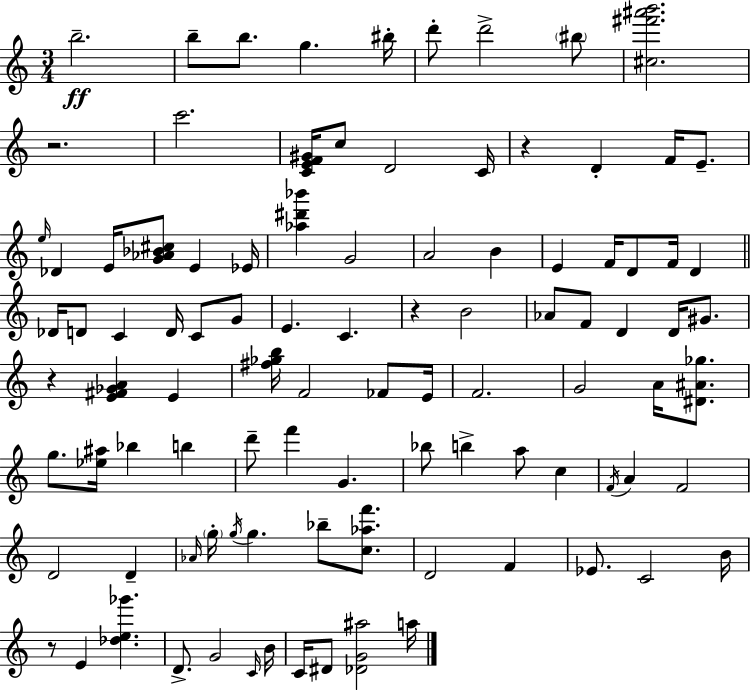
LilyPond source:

{
  \clef treble
  \numericTimeSignature
  \time 3/4
  \key a \minor
  b''2.--\ff | b''8-- b''8. g''4. bis''16-. | d'''8-. d'''2-> \parenthesize bis''8 | <cis'' fis''' ais''' b'''>2. | \break r2. | c'''2. | <c' e' f' gis'>16 c''8 d'2 c'16 | r4 d'4-. f'16 e'8.-- | \break \grace { e''16 } des'4 e'16 <g' aes' bes' cis''>8 e'4 ees'16 | <aes'' dis''' bes'''>4 g'2 | a'2 b'4 | e'4 f'16 d'8 f'16 d'4 | \break \bar "||" \break \key a \minor des'16 d'8 c'4 d'16 c'8 g'8 | e'4. c'4. | r4 b'2 | aes'8 f'8 d'4 d'16 gis'8. | \break r4 <e' fis' ges' a'>4 e'4 | <fis'' ges'' b''>16 f'2 fes'8 e'16 | f'2. | g'2 a'16 <dis' ais' ges''>8. | \break g''8. <ees'' ais''>16 bes''4 b''4 | d'''8-- f'''4 g'4. | bes''8 b''4-> a''8 c''4 | \acciaccatura { f'16 } a'4 f'2 | \break d'2 d'4-- | \grace { aes'16 } \parenthesize g''16-. \acciaccatura { g''16 } g''4. bes''8-- <c'' aes'' f'''>8. | d'2 f'4 | ees'8. c'2 b'16 | \break r8 e'4 <des'' e'' ges'''>4. | d'8.-> g'2 \grace { c'16 } b'16 | c'16 dis'8 <des' g' ais''>2 a''16 | \bar "|."
}